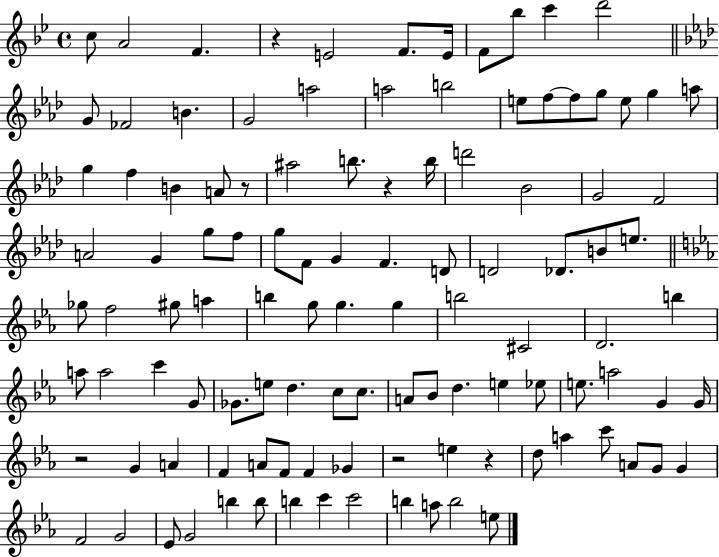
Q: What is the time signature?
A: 4/4